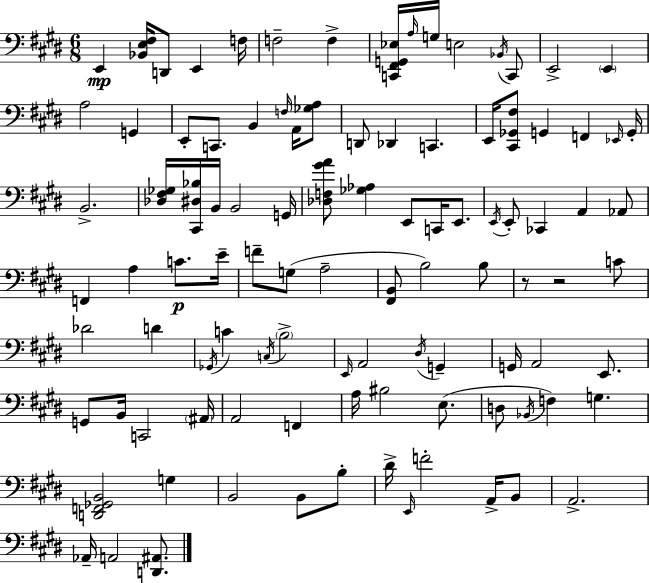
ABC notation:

X:1
T:
M:6/8
L:1/8
K:E clef=bass
!mp!E,,2 [_B,,E,F,]/2 =D,, E,,2 =F,/2 | !tenuto!=F,4 !accent!=F,2 | [=C,,F,,=G,,_E,]/2 {A,/2} =G,/2 =E,4 {/_B,,/2} =C,, | !accent!E,,4 E,,2 |
A,4 =G,,2 | .E,, =C,,3/2 B,,2 {=F,/2} A,,/2 [_G,A,] | =D,, _D,,2 =C,,3 | E,,/2 [C,,_G,,F,] =G,,2 =F,,2 {_E,,/2} .=G,,/2 |
!accent!B,,6 | [_D,F,_G,]/2 [C,,^D,_B,]/2 =B,,/2 =B,,4 =G,,/2 | [_D,=F,GA] [_G,_A,]2 E,, =C,,/2 E,,3/2 | {/E,,/2} .E,, _C,,2 A,,2 _A,, |
=F,,2 A,2 !p!=C3/2 !tenuto!E/2 | !tenuto!=F (=G, !tenuto!A,4 | [F,,B,,] B,4) B, | z z4 =C |
_D4 =D2 | {/_G,,/2} =C2 {/=C,/2} !accent!B,4 | {E,,/2} A,,4 {/D,/2} !tenuto!=G,,2 | =G,,/2 A,,4 E,,3/2 |
=G,, B,,/2 =C,,4 ^A,,/2 | A,,4 =F,,2 | A,/2 ^B,4 (E,3/2 | =D, {/_B,,/2} =F,2) =G,3 |
[=D,,=F,,_G,,B,,]4 =G,2 | B,,4 B,, .B, | !accent!D/2 {E,,/2} .=F4 !accent!A,,/2 B,, | !accent!A,,6 |
!tenuto!_A,,/2 =A,,4 [=D,,^A,,]3/2 |]